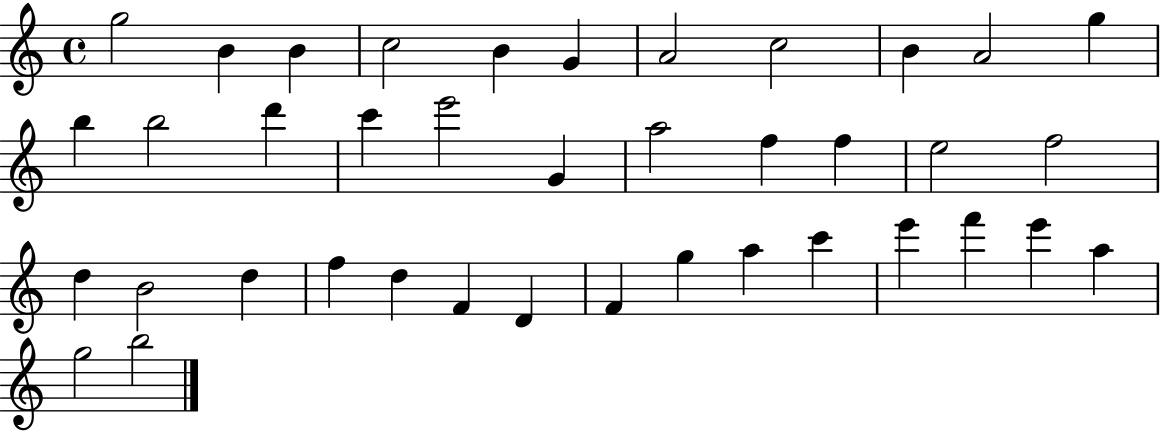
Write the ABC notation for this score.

X:1
T:
M:C
L:1/8
K:C
g4 B2 B2 | c4 B2 G2 | A4 c4 | B2 A4 g2 |
b2 b4 d'2 | c'2 e'4 G2 | a4 f2 f2 | e4 f4 |
d2 B4 d2 | f2 d2 F2 D2 | F2 g2 a2 c'2 | e'2 f'2 e'2 a2 |
g4 b4 |]